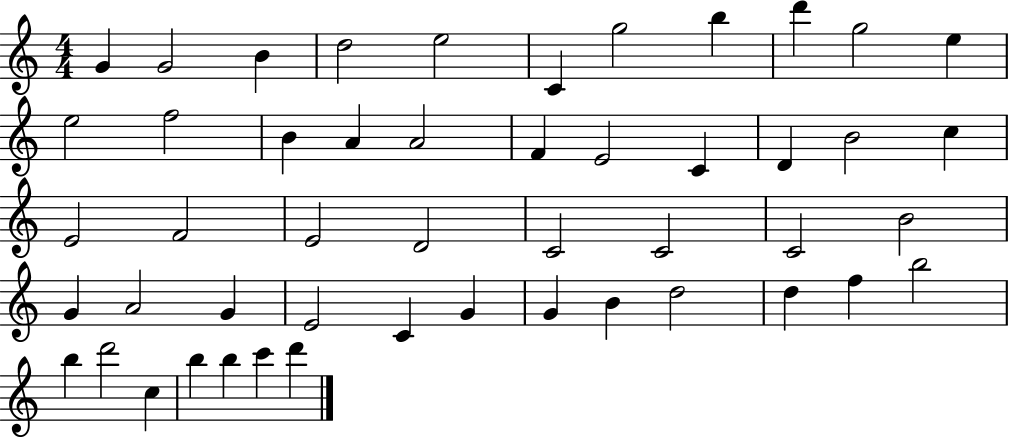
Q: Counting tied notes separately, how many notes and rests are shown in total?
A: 49